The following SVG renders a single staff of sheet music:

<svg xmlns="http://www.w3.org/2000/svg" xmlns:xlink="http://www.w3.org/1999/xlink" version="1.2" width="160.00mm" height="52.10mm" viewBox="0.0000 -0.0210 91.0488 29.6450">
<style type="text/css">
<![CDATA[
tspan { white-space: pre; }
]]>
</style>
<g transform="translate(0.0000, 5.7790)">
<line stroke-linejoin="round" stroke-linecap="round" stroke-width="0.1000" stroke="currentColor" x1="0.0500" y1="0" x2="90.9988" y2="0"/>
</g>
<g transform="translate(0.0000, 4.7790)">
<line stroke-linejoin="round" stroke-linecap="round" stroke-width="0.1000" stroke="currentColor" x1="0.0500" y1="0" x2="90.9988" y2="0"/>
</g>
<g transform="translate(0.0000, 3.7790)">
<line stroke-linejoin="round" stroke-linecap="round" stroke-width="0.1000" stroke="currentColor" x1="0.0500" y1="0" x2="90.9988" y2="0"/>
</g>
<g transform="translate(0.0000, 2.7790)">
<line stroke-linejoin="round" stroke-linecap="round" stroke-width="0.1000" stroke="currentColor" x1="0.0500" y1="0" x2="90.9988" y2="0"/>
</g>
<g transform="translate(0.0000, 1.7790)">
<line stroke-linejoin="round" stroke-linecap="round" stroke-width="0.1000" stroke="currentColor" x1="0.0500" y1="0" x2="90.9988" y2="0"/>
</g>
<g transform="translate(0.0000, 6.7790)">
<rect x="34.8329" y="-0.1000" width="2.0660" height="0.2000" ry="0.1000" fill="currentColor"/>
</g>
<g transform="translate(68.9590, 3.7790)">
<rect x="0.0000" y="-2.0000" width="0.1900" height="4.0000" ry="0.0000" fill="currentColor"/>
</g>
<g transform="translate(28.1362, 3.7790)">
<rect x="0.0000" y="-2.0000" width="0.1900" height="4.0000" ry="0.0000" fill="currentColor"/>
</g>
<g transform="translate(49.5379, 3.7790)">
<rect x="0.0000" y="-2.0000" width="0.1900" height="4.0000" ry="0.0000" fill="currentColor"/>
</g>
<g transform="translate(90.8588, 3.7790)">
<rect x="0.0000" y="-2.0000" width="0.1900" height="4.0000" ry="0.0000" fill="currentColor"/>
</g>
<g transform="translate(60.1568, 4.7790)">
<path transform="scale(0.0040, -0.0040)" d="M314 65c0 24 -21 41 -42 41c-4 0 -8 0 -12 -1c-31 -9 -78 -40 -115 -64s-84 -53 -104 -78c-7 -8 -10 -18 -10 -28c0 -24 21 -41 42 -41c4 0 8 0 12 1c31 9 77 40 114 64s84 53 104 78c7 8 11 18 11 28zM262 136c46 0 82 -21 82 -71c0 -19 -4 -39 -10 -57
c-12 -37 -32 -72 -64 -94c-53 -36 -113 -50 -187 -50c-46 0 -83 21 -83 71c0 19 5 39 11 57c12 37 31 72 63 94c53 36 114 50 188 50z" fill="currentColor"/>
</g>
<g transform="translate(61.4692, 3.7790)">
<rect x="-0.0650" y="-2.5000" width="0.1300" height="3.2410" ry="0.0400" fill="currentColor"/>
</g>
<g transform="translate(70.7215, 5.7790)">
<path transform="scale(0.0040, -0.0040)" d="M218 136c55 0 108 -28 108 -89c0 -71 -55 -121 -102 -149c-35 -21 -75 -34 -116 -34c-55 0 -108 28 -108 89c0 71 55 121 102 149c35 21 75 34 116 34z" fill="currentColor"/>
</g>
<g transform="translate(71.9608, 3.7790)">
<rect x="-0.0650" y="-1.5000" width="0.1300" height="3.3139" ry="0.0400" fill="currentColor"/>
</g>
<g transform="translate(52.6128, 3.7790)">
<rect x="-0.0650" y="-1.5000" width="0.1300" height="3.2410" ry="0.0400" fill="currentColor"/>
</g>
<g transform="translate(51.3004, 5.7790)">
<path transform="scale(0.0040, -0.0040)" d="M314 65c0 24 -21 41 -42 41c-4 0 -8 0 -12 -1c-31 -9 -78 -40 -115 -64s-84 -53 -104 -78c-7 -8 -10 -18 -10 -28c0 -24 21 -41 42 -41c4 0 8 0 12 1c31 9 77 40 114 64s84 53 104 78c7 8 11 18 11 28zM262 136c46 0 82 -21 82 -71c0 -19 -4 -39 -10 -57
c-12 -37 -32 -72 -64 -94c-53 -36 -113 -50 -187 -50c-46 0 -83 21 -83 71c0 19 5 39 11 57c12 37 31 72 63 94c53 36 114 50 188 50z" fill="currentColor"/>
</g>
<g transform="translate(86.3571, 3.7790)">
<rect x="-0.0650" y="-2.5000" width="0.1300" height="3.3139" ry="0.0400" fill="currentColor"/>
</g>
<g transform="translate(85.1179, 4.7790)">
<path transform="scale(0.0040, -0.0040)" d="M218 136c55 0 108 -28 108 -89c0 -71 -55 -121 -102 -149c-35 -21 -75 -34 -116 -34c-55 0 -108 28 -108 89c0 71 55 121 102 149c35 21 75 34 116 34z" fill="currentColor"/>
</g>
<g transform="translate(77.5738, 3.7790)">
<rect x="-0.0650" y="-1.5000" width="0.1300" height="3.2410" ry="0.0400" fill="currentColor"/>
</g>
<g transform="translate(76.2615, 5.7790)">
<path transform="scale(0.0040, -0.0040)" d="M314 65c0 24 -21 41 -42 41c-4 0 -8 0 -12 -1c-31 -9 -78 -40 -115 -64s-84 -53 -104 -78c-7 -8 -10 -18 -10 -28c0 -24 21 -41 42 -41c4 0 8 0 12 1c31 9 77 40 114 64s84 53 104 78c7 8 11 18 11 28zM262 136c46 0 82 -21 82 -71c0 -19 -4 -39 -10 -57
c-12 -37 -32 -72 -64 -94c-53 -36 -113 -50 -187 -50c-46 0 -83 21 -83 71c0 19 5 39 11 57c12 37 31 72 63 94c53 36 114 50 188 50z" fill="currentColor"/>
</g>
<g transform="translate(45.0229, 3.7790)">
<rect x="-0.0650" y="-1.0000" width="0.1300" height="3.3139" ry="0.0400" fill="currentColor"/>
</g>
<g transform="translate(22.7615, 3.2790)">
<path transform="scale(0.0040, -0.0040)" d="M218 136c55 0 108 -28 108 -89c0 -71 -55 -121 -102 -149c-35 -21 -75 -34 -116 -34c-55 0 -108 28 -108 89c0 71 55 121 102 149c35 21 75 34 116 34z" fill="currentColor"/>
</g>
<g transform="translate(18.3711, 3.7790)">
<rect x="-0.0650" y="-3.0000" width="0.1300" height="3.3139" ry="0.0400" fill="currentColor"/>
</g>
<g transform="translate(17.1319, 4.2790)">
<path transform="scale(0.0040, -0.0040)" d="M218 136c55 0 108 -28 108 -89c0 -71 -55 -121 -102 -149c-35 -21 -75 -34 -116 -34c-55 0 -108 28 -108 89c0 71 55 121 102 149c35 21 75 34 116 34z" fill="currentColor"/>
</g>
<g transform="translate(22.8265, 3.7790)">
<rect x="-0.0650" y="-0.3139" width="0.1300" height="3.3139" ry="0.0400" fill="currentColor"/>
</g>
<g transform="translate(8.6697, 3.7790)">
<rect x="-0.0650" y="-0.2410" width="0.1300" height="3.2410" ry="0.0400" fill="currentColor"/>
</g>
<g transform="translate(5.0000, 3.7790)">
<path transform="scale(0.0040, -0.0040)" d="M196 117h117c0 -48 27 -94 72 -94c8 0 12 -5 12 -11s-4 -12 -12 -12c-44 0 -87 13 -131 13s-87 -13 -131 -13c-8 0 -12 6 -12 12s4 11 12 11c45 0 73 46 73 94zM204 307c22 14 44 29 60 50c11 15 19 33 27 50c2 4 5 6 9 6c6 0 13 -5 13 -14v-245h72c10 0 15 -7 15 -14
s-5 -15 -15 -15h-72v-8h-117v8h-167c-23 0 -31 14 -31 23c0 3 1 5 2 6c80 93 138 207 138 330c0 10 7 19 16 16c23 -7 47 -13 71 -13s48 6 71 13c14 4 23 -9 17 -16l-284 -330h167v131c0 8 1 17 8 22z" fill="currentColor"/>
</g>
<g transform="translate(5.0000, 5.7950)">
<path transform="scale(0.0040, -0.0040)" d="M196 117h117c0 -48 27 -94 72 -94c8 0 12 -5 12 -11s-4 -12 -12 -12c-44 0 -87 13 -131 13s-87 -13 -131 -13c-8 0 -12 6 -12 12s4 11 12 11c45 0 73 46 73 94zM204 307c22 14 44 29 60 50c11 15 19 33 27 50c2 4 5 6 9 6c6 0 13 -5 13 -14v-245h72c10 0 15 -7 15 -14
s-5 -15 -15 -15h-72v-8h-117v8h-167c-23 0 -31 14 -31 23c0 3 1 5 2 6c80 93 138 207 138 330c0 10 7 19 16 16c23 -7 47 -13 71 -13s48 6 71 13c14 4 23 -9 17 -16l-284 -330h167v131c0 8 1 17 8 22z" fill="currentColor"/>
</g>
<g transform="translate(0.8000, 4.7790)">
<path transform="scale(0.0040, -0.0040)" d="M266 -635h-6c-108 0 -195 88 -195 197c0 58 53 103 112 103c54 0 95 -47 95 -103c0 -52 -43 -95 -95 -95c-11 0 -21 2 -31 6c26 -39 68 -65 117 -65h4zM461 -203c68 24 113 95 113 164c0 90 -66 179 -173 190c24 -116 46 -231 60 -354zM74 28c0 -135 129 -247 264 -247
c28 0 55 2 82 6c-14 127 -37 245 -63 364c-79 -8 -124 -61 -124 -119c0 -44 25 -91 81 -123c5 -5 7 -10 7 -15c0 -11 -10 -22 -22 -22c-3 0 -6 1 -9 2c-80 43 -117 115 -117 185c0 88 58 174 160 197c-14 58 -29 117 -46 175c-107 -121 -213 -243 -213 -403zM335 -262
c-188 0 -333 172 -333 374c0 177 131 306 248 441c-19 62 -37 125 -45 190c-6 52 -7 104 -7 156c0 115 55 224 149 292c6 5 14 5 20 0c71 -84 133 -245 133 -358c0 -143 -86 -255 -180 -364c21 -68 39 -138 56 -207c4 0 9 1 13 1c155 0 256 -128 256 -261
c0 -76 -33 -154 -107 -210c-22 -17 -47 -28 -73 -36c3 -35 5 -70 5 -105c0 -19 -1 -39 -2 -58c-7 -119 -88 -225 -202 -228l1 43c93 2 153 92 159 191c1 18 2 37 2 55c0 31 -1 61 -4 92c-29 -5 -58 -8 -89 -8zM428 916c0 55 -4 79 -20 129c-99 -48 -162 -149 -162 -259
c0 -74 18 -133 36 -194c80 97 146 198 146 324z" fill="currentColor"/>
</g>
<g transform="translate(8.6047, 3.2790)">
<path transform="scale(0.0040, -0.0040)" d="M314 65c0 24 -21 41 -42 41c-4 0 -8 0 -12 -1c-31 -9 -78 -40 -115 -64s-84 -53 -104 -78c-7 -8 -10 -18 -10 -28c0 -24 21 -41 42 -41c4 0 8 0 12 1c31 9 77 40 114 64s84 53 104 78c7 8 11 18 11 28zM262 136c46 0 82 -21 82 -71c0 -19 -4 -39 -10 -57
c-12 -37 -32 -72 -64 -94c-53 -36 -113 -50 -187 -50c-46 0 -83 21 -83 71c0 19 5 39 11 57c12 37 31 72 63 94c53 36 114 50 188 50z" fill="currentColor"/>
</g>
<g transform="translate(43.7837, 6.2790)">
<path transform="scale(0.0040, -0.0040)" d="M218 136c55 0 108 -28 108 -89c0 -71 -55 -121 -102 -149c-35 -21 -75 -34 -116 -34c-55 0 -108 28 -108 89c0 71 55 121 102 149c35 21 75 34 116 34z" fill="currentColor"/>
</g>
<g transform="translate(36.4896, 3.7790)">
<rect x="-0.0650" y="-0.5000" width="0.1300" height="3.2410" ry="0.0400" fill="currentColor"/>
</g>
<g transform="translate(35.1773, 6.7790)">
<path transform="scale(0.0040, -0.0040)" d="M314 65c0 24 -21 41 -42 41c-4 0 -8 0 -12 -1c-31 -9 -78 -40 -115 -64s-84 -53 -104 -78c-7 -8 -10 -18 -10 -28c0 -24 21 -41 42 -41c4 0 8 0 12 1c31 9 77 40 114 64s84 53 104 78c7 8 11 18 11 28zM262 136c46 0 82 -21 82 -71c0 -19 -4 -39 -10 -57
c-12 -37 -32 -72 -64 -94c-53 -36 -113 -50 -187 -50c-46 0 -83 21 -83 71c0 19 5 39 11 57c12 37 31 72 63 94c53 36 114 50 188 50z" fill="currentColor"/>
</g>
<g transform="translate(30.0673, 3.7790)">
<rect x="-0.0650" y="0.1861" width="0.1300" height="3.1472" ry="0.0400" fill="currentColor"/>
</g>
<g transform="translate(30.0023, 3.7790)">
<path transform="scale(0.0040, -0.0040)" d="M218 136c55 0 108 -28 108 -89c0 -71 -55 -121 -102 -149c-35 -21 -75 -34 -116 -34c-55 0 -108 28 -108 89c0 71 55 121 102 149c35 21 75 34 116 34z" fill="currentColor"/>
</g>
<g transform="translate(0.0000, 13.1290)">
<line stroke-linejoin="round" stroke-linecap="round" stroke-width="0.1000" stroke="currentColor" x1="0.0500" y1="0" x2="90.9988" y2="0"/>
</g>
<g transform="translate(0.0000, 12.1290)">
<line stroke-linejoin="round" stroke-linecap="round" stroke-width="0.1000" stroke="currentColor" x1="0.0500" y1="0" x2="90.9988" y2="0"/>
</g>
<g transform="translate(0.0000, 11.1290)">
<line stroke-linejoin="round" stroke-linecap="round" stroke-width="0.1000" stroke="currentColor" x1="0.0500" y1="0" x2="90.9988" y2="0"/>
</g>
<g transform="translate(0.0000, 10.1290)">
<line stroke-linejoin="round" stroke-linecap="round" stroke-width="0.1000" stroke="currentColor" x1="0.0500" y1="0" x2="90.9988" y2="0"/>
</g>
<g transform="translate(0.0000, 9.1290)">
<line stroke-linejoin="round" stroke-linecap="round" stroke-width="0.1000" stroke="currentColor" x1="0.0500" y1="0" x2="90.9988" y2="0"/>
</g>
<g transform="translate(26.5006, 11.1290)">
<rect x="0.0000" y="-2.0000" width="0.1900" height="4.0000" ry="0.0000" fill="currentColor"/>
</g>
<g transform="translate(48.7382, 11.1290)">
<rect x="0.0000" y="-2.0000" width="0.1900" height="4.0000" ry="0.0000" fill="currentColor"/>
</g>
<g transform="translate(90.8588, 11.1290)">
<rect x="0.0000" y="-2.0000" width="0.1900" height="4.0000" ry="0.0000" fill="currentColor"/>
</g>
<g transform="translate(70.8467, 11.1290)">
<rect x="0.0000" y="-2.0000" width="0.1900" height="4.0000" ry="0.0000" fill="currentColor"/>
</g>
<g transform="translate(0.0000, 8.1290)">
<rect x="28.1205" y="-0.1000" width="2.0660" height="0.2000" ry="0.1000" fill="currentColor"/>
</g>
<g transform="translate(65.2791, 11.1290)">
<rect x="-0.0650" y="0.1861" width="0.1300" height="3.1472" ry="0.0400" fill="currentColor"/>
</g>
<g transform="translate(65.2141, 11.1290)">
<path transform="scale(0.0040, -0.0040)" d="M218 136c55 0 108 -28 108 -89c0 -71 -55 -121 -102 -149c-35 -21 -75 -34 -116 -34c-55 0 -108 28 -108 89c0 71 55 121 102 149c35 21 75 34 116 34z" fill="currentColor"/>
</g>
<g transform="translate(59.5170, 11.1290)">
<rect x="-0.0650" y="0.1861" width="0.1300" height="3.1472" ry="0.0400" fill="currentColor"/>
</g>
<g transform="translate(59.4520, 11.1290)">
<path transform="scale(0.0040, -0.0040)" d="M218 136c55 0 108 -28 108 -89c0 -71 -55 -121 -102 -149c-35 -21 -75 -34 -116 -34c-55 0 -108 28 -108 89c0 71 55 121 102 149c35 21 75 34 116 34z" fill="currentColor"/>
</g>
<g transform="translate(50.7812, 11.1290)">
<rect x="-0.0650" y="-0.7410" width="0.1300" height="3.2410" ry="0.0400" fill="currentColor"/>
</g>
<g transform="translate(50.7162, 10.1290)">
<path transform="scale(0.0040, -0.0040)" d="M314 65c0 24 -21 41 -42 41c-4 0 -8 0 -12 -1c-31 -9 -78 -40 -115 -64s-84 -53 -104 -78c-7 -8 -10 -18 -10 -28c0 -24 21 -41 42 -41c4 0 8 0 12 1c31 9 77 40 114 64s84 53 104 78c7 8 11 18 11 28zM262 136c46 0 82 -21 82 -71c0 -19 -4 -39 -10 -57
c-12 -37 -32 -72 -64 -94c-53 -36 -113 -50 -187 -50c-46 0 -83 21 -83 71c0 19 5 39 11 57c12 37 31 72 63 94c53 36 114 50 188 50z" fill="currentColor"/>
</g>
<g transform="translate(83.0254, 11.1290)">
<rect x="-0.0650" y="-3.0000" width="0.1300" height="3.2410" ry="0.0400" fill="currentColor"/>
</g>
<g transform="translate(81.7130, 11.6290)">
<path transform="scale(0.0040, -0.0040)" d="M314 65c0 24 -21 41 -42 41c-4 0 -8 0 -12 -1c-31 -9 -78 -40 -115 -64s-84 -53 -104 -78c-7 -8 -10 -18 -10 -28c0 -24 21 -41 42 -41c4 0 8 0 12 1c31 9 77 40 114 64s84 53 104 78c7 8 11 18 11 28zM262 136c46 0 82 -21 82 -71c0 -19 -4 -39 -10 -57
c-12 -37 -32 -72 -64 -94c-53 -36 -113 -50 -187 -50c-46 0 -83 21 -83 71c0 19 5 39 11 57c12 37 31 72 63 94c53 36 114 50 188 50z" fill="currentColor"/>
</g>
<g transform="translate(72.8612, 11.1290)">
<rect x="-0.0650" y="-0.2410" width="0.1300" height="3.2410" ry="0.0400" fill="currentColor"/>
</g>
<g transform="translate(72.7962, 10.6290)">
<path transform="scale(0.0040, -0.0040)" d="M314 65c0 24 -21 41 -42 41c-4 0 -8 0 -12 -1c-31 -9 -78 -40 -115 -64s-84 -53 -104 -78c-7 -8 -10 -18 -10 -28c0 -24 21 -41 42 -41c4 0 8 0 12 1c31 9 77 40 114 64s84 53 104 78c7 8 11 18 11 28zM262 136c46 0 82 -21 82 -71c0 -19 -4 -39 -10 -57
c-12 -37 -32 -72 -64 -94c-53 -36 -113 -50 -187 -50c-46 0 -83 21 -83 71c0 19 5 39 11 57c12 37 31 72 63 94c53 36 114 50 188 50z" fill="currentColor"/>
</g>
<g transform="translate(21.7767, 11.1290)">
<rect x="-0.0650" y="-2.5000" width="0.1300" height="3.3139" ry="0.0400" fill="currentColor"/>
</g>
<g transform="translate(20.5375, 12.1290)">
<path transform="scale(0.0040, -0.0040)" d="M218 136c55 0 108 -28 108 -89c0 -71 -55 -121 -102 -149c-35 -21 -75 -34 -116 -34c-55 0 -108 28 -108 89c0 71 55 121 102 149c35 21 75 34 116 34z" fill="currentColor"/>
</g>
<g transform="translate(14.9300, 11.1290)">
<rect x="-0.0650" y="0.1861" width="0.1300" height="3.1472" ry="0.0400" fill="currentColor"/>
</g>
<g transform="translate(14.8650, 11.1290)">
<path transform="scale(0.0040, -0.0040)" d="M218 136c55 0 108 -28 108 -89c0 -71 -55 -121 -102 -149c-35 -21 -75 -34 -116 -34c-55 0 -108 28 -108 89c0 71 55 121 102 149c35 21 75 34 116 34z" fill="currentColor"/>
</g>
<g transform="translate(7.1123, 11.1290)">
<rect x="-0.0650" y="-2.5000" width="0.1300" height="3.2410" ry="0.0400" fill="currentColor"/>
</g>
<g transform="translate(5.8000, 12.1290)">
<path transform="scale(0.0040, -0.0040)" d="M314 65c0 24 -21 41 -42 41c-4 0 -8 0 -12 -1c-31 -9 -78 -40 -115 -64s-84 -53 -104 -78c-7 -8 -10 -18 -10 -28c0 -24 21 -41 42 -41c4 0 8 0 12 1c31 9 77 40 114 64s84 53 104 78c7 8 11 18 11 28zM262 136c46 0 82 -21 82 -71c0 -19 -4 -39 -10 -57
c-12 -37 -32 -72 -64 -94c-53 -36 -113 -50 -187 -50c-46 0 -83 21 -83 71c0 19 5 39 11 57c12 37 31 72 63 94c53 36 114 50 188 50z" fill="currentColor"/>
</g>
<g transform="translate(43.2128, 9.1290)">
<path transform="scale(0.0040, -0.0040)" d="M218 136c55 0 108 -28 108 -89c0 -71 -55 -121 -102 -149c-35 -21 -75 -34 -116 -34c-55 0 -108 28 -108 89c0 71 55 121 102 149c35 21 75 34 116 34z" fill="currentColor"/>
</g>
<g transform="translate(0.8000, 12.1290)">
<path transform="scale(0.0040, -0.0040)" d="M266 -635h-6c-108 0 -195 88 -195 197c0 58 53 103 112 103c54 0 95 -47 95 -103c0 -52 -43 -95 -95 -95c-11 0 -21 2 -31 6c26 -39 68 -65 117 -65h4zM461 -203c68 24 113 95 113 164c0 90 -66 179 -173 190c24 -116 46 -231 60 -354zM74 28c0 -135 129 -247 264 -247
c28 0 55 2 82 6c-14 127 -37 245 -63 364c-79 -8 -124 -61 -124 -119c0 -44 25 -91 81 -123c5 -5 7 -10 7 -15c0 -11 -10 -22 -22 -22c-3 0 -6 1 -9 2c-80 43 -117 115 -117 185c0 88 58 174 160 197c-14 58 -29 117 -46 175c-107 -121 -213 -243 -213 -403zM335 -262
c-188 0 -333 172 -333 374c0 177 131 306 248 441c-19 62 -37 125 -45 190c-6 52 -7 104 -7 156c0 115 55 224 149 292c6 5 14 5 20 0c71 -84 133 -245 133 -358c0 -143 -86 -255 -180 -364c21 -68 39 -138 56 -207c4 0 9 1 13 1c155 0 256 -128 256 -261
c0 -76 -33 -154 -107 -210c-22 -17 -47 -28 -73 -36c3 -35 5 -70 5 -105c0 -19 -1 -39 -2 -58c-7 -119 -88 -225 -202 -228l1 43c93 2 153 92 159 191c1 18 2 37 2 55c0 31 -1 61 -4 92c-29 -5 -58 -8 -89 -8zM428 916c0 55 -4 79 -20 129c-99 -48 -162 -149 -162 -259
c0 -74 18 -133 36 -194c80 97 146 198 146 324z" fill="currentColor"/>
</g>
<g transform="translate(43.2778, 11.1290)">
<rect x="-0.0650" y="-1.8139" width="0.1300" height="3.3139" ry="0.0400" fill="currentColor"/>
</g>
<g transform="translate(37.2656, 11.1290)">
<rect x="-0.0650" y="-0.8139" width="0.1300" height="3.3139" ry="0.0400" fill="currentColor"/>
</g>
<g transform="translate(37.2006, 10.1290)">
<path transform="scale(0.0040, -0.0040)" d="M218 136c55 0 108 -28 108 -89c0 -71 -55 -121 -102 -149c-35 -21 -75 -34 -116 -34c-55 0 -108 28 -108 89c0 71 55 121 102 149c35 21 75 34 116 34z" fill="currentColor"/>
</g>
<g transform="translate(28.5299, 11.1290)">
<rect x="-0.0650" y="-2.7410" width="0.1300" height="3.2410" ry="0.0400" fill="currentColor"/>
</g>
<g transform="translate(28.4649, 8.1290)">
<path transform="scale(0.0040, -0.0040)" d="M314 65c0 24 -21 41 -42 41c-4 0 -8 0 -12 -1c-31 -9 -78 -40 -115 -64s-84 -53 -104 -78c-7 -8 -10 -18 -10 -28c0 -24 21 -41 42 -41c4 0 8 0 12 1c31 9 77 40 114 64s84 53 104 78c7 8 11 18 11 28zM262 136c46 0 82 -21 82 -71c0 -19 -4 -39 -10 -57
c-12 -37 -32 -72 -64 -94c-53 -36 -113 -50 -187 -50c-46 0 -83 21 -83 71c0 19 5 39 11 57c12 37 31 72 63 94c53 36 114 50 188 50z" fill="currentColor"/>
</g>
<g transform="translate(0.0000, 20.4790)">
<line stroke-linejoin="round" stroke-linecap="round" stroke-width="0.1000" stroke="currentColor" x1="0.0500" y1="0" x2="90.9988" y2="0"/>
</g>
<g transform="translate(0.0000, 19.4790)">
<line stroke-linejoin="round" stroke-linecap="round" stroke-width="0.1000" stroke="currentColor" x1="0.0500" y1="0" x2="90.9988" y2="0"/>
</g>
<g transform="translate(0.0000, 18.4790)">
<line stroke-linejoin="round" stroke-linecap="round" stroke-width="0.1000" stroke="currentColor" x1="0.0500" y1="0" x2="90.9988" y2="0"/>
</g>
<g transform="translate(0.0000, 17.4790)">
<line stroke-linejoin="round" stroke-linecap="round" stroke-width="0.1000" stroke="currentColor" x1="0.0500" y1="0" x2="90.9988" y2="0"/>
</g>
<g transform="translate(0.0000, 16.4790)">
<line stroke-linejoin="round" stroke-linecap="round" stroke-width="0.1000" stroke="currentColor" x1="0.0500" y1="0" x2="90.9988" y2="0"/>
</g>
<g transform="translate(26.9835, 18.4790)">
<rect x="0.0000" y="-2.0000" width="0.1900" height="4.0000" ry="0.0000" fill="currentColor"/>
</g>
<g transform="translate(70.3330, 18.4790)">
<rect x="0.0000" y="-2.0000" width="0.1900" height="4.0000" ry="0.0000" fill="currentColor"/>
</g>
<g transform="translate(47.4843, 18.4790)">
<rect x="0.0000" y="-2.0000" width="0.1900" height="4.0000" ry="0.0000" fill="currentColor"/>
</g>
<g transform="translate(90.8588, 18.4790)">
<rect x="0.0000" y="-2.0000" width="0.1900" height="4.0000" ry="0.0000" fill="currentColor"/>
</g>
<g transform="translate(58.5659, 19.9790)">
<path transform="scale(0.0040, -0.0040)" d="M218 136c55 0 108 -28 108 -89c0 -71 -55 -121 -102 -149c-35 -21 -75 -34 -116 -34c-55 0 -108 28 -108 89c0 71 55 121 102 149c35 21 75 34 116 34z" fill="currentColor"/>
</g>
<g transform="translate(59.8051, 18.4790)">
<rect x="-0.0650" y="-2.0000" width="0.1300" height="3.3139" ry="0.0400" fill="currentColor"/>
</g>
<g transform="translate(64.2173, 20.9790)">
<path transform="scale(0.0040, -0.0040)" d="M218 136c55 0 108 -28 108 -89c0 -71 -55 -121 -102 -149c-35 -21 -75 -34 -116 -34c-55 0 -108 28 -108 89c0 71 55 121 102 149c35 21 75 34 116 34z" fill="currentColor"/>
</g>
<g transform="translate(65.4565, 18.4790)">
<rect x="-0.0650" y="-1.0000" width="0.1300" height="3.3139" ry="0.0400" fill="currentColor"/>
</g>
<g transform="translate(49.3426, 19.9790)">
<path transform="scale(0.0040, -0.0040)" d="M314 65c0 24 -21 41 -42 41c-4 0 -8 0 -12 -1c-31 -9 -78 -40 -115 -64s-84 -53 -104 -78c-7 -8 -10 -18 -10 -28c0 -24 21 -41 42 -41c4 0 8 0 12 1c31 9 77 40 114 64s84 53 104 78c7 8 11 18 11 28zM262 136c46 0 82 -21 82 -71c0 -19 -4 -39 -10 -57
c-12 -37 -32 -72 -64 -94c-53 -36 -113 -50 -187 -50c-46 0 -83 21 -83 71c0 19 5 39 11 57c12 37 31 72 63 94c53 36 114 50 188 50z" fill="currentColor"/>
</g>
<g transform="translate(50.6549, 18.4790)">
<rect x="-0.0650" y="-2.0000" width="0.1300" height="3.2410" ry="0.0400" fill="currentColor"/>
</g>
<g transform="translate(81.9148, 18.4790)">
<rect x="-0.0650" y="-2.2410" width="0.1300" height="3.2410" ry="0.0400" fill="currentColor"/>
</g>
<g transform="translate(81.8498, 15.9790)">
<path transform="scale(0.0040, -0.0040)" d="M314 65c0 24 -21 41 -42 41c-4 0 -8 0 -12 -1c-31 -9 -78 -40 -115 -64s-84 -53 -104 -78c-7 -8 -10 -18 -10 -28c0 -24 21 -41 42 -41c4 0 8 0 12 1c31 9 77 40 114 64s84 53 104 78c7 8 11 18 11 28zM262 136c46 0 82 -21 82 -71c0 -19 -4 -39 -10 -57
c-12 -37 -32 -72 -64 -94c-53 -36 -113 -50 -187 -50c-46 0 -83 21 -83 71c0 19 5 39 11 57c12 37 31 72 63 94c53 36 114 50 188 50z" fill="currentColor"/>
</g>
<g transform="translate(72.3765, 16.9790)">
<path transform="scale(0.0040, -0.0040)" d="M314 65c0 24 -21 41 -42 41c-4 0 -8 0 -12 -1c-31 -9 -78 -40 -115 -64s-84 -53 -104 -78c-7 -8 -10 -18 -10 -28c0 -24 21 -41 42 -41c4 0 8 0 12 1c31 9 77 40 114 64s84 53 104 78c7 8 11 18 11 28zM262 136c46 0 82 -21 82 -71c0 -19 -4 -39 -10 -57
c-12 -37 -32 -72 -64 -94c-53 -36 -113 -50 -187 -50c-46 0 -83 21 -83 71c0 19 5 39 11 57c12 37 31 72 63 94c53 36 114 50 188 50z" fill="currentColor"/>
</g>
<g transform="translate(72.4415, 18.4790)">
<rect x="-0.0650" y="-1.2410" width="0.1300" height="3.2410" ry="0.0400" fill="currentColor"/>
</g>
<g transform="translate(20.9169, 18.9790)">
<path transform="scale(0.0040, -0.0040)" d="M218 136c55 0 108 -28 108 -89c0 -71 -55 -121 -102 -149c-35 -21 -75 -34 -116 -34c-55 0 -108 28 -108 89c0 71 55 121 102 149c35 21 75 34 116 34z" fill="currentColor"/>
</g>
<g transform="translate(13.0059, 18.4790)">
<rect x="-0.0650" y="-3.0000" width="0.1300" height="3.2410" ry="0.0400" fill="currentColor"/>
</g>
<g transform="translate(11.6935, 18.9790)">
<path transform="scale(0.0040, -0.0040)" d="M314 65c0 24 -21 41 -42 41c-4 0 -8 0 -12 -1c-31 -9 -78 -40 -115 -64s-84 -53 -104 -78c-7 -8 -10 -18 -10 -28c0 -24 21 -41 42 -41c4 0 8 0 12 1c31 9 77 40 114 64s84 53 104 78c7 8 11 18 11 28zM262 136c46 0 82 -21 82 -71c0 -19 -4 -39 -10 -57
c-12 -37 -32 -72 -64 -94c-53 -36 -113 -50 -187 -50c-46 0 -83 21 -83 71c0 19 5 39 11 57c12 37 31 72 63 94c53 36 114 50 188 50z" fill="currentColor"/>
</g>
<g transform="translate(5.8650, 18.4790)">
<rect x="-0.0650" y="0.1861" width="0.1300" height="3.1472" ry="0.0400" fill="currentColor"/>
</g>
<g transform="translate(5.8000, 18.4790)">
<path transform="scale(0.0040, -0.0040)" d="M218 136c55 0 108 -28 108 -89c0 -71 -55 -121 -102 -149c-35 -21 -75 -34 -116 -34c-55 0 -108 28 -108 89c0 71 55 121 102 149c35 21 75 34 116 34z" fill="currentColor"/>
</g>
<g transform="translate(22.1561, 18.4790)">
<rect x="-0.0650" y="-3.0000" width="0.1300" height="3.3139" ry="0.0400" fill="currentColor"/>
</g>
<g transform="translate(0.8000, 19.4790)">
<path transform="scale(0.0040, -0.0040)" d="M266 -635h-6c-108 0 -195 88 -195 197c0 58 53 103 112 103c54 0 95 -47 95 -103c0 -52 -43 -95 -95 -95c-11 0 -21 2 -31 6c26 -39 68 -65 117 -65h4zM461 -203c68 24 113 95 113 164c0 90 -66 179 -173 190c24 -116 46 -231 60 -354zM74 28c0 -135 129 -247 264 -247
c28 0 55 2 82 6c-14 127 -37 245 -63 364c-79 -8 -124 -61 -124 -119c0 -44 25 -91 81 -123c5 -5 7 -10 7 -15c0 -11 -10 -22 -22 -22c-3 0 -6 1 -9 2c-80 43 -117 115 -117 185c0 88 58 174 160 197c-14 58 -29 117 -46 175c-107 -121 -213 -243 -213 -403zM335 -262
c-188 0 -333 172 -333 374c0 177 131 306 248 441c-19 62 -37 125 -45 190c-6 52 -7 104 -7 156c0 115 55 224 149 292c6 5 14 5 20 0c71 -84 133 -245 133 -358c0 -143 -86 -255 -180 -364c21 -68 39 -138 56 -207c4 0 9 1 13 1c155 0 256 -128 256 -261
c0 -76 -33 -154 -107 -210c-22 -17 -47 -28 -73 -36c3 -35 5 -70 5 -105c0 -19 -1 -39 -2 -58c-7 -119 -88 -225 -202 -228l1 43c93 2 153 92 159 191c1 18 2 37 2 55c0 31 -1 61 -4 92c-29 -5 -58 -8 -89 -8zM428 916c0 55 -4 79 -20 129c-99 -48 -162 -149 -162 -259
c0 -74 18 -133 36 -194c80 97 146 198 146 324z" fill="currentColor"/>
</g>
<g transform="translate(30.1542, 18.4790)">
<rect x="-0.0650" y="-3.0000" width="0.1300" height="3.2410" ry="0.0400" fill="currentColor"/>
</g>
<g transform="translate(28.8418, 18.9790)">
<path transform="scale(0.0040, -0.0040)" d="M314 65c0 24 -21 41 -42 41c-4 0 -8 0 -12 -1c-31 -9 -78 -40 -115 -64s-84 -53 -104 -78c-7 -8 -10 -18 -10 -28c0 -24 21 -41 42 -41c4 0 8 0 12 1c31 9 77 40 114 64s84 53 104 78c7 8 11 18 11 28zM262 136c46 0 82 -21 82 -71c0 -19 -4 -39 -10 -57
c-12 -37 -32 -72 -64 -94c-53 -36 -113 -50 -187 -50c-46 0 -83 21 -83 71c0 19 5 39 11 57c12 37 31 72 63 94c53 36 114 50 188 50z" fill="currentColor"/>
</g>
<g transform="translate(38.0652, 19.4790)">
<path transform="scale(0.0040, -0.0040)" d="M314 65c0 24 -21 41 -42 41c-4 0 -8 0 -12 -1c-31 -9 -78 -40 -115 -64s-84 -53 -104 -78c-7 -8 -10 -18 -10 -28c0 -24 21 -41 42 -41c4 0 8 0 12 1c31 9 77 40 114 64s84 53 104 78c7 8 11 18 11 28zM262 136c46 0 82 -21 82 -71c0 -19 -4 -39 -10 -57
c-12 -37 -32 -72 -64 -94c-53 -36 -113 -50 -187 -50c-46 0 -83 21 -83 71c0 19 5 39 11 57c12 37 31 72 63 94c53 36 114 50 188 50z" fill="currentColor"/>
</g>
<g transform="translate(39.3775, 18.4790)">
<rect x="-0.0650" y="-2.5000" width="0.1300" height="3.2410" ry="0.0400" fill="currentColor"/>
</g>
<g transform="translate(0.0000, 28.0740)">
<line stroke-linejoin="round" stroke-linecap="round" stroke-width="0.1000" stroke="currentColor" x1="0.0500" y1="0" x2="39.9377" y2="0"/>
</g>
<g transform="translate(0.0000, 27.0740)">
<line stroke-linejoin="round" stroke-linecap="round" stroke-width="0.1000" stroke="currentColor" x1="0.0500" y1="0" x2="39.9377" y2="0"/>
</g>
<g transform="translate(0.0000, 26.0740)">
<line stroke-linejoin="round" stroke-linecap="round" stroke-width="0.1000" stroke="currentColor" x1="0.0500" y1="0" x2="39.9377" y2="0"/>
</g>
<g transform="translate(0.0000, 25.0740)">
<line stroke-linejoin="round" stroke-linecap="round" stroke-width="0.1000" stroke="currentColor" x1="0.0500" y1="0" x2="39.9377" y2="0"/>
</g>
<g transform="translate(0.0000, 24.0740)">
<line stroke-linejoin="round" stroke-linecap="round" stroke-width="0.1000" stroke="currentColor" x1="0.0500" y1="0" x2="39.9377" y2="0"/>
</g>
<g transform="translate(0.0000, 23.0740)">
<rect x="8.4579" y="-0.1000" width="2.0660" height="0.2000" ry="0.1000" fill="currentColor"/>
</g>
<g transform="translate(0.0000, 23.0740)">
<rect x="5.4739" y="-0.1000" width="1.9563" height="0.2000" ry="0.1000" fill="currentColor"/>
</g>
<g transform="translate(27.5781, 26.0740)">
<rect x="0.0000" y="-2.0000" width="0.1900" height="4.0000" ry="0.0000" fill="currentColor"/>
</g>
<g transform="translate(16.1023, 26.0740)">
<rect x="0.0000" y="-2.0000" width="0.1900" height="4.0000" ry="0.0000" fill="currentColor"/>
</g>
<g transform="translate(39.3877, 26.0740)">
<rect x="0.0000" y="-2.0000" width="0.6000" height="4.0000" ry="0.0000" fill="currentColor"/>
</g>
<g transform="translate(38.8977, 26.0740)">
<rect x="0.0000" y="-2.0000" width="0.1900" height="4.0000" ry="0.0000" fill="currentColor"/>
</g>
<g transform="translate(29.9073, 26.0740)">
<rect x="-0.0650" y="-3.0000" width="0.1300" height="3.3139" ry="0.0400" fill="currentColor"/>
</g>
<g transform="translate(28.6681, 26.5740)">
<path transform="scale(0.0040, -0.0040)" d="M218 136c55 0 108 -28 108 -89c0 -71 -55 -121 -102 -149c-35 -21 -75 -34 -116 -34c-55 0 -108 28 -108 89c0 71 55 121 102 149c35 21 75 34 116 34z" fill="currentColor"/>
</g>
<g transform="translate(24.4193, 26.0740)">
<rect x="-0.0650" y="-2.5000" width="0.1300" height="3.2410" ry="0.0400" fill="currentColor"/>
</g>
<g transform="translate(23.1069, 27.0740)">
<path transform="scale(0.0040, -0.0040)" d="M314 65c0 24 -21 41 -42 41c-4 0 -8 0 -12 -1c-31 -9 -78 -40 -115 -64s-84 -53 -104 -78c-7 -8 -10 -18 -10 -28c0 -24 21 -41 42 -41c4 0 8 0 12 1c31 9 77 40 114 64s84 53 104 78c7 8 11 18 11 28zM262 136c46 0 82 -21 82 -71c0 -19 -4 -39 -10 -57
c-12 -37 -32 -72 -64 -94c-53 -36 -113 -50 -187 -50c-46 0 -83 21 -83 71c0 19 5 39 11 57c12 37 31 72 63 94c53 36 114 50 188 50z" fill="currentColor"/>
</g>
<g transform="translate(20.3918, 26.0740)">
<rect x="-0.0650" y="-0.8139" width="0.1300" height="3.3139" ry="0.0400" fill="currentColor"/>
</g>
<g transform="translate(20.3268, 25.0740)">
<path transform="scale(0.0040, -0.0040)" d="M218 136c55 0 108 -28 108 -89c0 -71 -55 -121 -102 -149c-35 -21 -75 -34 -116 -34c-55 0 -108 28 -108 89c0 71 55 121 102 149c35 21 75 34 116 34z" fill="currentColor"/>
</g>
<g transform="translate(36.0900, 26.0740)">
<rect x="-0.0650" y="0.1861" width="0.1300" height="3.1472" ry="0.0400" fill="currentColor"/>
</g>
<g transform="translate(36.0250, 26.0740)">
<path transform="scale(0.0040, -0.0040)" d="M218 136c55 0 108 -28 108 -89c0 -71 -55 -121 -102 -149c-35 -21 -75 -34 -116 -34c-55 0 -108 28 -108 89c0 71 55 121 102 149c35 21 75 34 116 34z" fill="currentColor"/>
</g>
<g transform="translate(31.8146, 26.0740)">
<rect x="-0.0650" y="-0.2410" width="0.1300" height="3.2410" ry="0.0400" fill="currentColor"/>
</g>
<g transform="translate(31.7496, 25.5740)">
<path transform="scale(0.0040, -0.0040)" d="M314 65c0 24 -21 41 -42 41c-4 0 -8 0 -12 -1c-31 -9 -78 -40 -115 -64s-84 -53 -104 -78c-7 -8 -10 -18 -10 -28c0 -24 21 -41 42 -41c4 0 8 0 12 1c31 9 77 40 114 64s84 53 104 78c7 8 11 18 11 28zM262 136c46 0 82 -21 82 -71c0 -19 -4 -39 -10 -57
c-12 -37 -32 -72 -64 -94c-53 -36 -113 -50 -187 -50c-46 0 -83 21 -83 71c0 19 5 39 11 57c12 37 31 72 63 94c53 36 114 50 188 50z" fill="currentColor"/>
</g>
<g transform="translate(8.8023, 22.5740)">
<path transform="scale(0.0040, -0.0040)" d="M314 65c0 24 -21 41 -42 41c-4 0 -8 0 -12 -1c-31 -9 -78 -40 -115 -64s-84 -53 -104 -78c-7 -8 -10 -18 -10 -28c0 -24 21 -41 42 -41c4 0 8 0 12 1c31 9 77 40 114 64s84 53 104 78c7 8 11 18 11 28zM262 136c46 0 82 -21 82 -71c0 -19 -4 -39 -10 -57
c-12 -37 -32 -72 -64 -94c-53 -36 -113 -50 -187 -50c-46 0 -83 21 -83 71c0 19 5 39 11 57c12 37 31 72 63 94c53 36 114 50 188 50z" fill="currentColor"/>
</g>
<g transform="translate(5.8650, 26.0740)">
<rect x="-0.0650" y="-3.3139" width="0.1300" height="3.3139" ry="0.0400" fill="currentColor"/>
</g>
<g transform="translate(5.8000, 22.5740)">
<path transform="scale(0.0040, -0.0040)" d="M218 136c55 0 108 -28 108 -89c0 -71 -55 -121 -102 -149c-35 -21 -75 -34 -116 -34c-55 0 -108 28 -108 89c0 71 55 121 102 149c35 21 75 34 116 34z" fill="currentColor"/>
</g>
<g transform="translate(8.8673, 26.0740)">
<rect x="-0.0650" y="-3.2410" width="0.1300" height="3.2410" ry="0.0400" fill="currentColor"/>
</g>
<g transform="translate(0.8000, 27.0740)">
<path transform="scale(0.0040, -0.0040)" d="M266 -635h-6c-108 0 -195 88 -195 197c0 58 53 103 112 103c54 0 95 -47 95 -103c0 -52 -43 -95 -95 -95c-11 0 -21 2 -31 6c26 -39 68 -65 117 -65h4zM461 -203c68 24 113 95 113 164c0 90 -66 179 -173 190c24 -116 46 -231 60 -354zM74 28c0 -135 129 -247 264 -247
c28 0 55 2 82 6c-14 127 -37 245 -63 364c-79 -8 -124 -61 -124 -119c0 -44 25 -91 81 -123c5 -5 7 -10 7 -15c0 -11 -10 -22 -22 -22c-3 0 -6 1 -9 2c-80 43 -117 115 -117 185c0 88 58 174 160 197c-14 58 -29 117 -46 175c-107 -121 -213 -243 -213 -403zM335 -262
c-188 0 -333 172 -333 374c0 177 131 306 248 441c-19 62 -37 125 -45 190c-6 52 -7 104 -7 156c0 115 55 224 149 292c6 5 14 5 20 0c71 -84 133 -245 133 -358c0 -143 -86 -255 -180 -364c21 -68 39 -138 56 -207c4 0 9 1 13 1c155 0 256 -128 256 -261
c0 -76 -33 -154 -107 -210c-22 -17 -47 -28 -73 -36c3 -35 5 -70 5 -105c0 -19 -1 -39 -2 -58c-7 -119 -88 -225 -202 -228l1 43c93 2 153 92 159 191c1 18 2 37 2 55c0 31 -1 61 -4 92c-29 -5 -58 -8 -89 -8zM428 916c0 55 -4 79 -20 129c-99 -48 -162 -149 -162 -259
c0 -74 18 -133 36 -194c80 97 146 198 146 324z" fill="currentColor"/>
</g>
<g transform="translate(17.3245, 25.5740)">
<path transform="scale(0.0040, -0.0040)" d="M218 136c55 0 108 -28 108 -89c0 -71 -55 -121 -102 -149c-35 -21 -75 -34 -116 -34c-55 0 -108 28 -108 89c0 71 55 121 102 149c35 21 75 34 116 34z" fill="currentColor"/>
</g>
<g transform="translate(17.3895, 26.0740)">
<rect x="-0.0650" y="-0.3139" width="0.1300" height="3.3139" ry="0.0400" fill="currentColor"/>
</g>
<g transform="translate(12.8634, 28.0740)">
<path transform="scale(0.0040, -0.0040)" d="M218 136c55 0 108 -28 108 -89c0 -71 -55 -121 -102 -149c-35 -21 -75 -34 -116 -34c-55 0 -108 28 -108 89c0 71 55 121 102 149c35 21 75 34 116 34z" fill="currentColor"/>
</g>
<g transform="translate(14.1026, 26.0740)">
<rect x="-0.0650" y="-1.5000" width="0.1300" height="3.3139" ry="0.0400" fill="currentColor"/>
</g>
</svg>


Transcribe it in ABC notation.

X:1
T:
M:4/4
L:1/8
K:C
c4 A2 c2 | B2 C4 D2 | E4 G4 | E2 E4 G2 |
G4 B2 G2 | a4 d2 f2 | d4 B2 B2 | c4 A4 |
B2 A4 A2 | A4 G4 | F4 F2 D2 | e4 g4 |
b2 b4 E2 | c2 d2 G4 | A2 c4 B2 |]